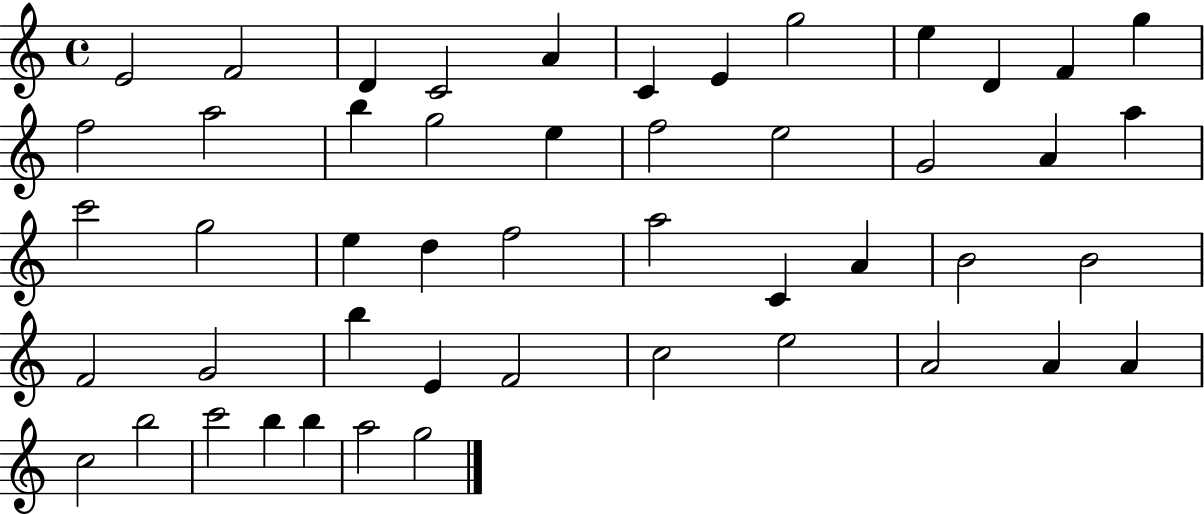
{
  \clef treble
  \time 4/4
  \defaultTimeSignature
  \key c \major
  e'2 f'2 | d'4 c'2 a'4 | c'4 e'4 g''2 | e''4 d'4 f'4 g''4 | \break f''2 a''2 | b''4 g''2 e''4 | f''2 e''2 | g'2 a'4 a''4 | \break c'''2 g''2 | e''4 d''4 f''2 | a''2 c'4 a'4 | b'2 b'2 | \break f'2 g'2 | b''4 e'4 f'2 | c''2 e''2 | a'2 a'4 a'4 | \break c''2 b''2 | c'''2 b''4 b''4 | a''2 g''2 | \bar "|."
}